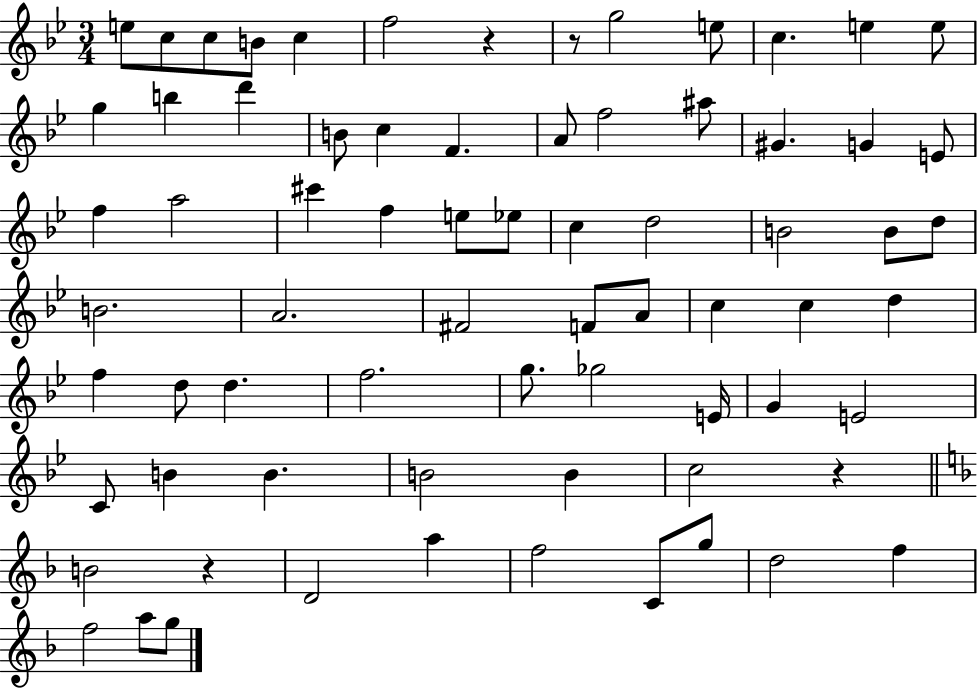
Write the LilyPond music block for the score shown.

{
  \clef treble
  \numericTimeSignature
  \time 3/4
  \key bes \major
  e''8 c''8 c''8 b'8 c''4 | f''2 r4 | r8 g''2 e''8 | c''4. e''4 e''8 | \break g''4 b''4 d'''4 | b'8 c''4 f'4. | a'8 f''2 ais''8 | gis'4. g'4 e'8 | \break f''4 a''2 | cis'''4 f''4 e''8 ees''8 | c''4 d''2 | b'2 b'8 d''8 | \break b'2. | a'2. | fis'2 f'8 a'8 | c''4 c''4 d''4 | \break f''4 d''8 d''4. | f''2. | g''8. ges''2 e'16 | g'4 e'2 | \break c'8 b'4 b'4. | b'2 b'4 | c''2 r4 | \bar "||" \break \key d \minor b'2 r4 | d'2 a''4 | f''2 c'8 g''8 | d''2 f''4 | \break f''2 a''8 g''8 | \bar "|."
}